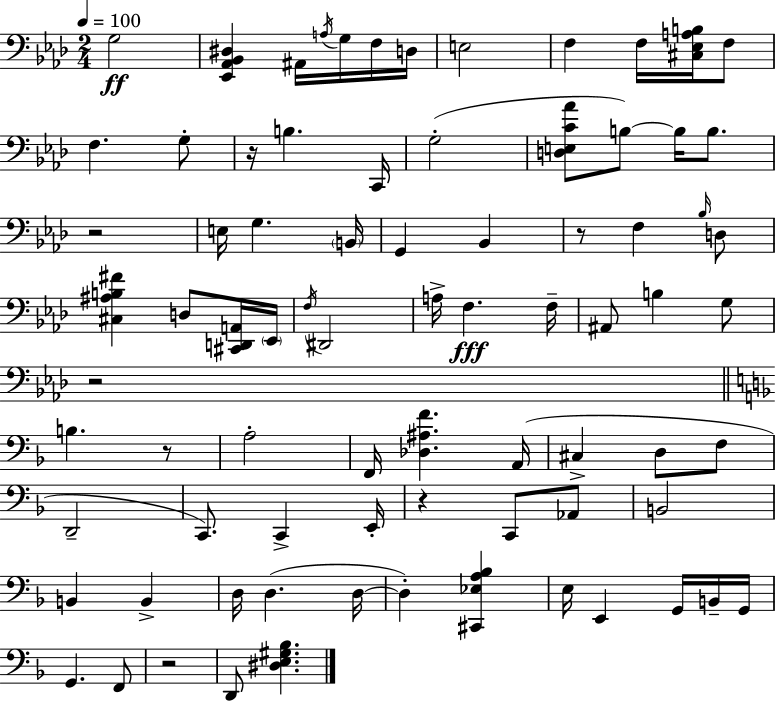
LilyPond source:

{
  \clef bass
  \numericTimeSignature
  \time 2/4
  \key aes \major
  \tempo 4 = 100
  g2\ff | <ees, aes, bes, dis>4 ais,16 \acciaccatura { a16 } g16 f16 d16 | e2 | f4 f16 <cis ees a b>16 f8 | \break f4. g8-. | r16 b4. c,16 | g2-.( | <d e c' aes'>8 b8~) b16 b8. | \break r2 | e16 g4. \parenthesize b,16 | g,4 bes,4 | r8 f4 \grace { bes16 } d8 | \break <cis ais b fis'>4 d8 <cis, d, a,>16 \parenthesize ees,16 | \acciaccatura { f16 } dis,2 | a16-> f4.\fff f16-- | ais,8 b4 g8 | \break r2 | \bar "||" \break \key f \major b4. r8 | a2-. | f,16 <des ais f'>4. a,16( | cis4-> d8 f8 | \break d,2-- | c,8.) c,4-> e,16-. | r4 c,8 aes,8 | b,2 | \break b,4 b,4-> | d16 d4.( d16~ | d4-.) <cis, ees a bes>4 | e16 e,4 g,16 b,16-- g,16 | \break g,4. f,8 | r2 | d,8 <dis e gis bes>4. | \bar "|."
}